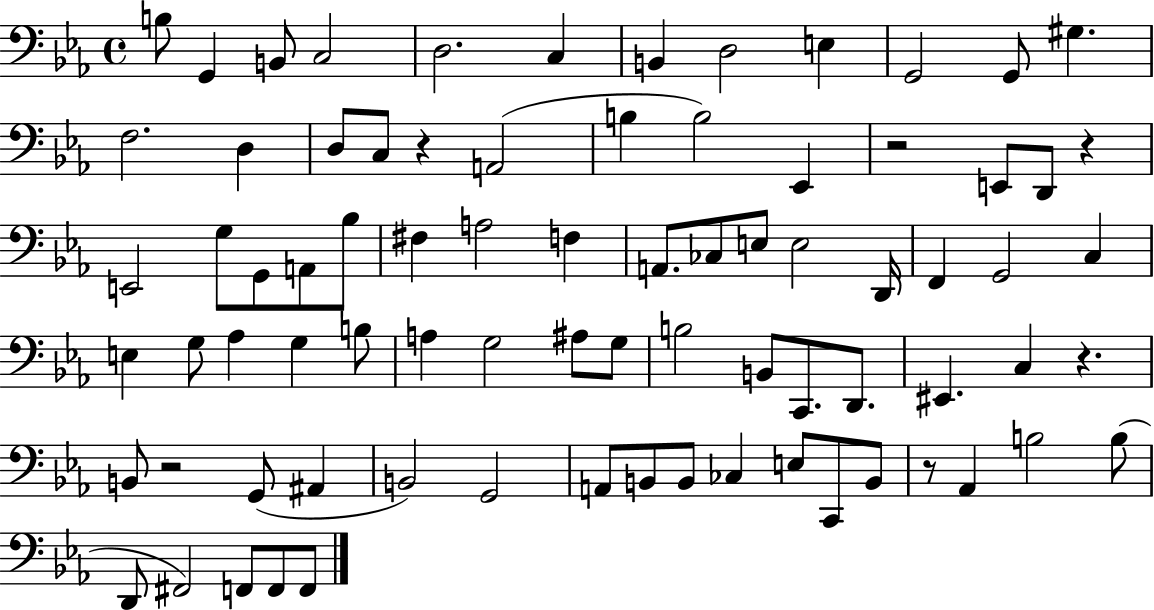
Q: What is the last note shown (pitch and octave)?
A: F2